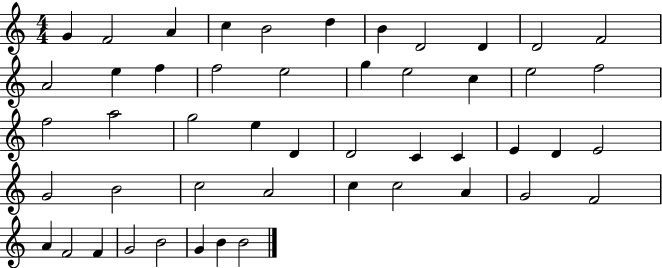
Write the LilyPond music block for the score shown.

{
  \clef treble
  \numericTimeSignature
  \time 4/4
  \key c \major
  g'4 f'2 a'4 | c''4 b'2 d''4 | b'4 d'2 d'4 | d'2 f'2 | \break a'2 e''4 f''4 | f''2 e''2 | g''4 e''2 c''4 | e''2 f''2 | \break f''2 a''2 | g''2 e''4 d'4 | d'2 c'4 c'4 | e'4 d'4 e'2 | \break g'2 b'2 | c''2 a'2 | c''4 c''2 a'4 | g'2 f'2 | \break a'4 f'2 f'4 | g'2 b'2 | g'4 b'4 b'2 | \bar "|."
}